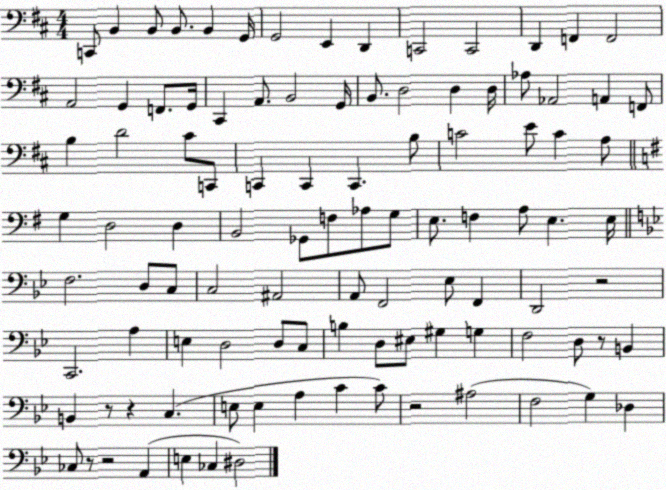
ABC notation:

X:1
T:
M:4/4
L:1/8
K:D clef=bass
=C,, B,,2 B,, B,,3/2 B,,2 G,,/2 | G,,4 E,,2 D,,2 | =C,,4 =C,,4 | D,,2 =F,,2 =F,,4 |
A,,4 G,,2 =F,,3/2 G,,/2 | C,,2 A,,3/2 B,,4 G,,/2 | B,,3/2 D,4 D,2 D,/2 | _A, _A,,4 =A,,2 =F,, |
B,2 D4 C =C,, | =C,,2 =C,,2 =C,,3 B, | =C4 E =C2 A, ||
K:Em clef=bass
G,2 D,4 D,2 | B,,4 _G,, =F, _A, =G, | E,3/2 =F,2 A, E,3 E,/2 ||
K:Bb clef=bass
F,6 D, C, | C,4 ^A,,4 | A,, F,,4 E, F,,2 | D,,4 z4 |
C,,6 A,2 | =E,2 D,4 D, C, | =B,2 D, ^E, ^G,2 =G,2 | F,4 D, z =B,,2 |
=B,,2 z z2 (C,3 | =E, =E,2 A,2 C2 C) | z4 (^A,4 | F,4 G,2) _D,2 |
_C, z z4 (A,,2 | =E,2 _C,2 ^D,4) |]